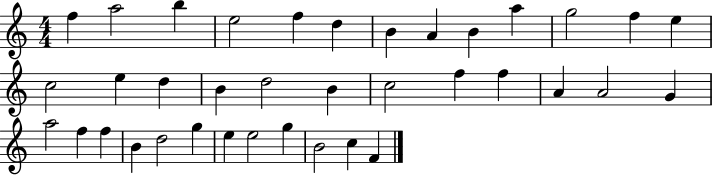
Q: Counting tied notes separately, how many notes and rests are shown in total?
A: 37